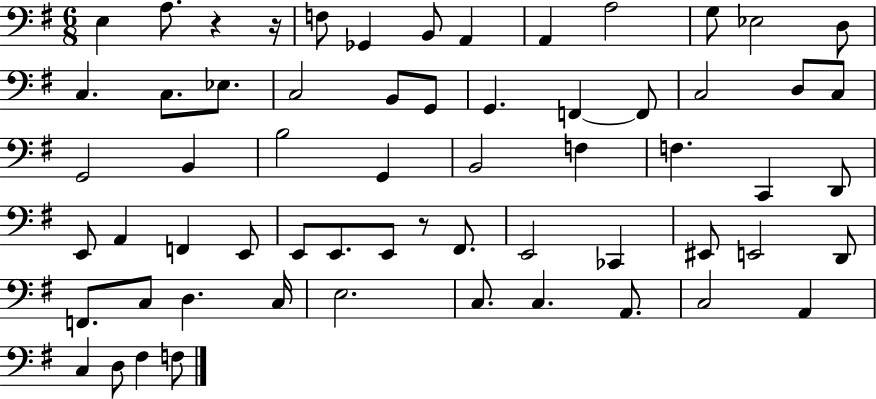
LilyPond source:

{
  \clef bass
  \numericTimeSignature
  \time 6/8
  \key g \major
  e4 a8. r4 r16 | f8 ges,4 b,8 a,4 | a,4 a2 | g8 ees2 d8 | \break c4. c8. ees8. | c2 b,8 g,8 | g,4. f,4~ f,8 | c2 d8 c8 | \break g,2 b,4 | b2 g,4 | b,2 f4 | f4. c,4 d,8 | \break e,8 a,4 f,4 e,8 | e,8 e,8. e,8 r8 fis,8. | e,2 ces,4 | eis,8 e,2 d,8 | \break f,8. c8 d4. c16 | e2. | c8. c4. a,8. | c2 a,4 | \break c4 d8 fis4 f8 | \bar "|."
}